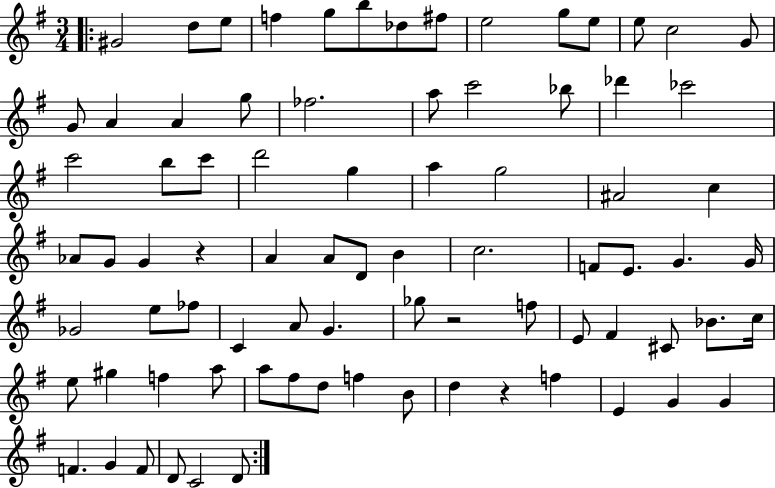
X:1
T:
M:3/4
L:1/8
K:G
|: ^G4 d e | =f2 g b _d ^f | e4 g e | e c4 G |
G A2 A2 g | _f6 | a c'4 _b | _d'2 _c'4 |
c'4 b c' | d'4 g2 | a2 g4 | ^A4 c2 |
_A G G2 z2 | A2 A D B2 | c6 | =F E3/2 G3 G/2 |
_G4 e _f | C2 A G3 | _g z4 =f | E F2 ^C _B3/2 =c/2 |
e ^g2 =f2 a | a f d =f2 B | d2 z2 =f2 | E2 G2 G2 |
=F3 G2 =F | D C4 D :|